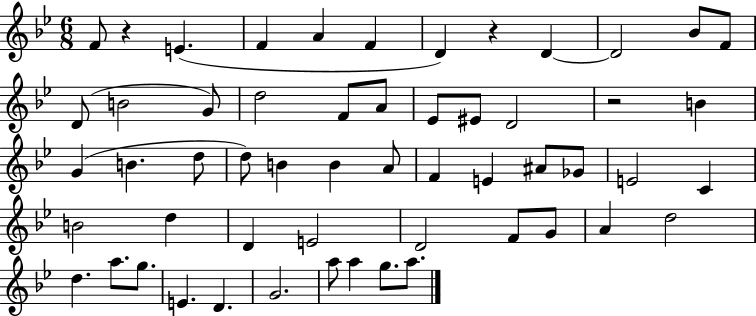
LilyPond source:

{
  \clef treble
  \numericTimeSignature
  \time 6/8
  \key bes \major
  f'8 r4 e'4.( | f'4 a'4 f'4 | d'4) r4 d'4~ | d'2 bes'8 f'8 | \break d'8( b'2 g'8) | d''2 f'8 a'8 | ees'8 eis'8 d'2 | r2 b'4 | \break g'4( b'4. d''8 | d''8) b'4 b'4 a'8 | f'4 e'4 ais'8 ges'8 | e'2 c'4 | \break b'2 d''4 | d'4 e'2 | d'2 f'8 g'8 | a'4 d''2 | \break d''4. a''8. g''8. | e'4. d'4. | g'2. | a''8 a''4 g''8. a''8. | \break \bar "|."
}